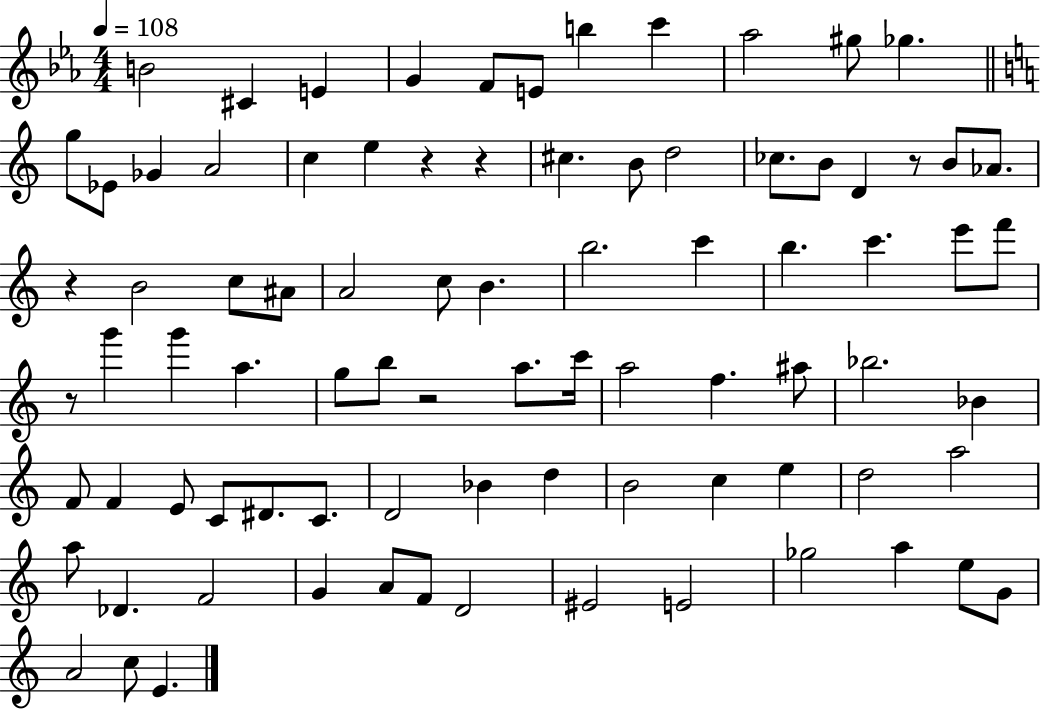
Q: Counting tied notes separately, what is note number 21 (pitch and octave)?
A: Cb5